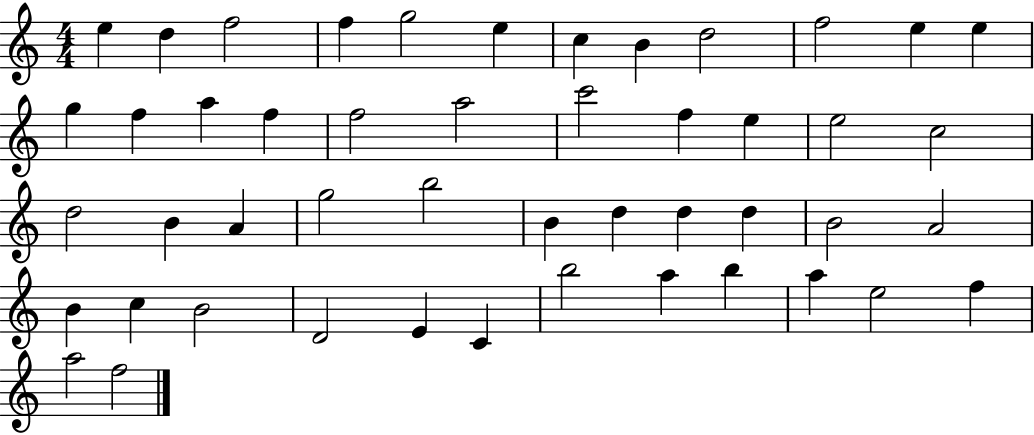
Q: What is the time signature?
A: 4/4